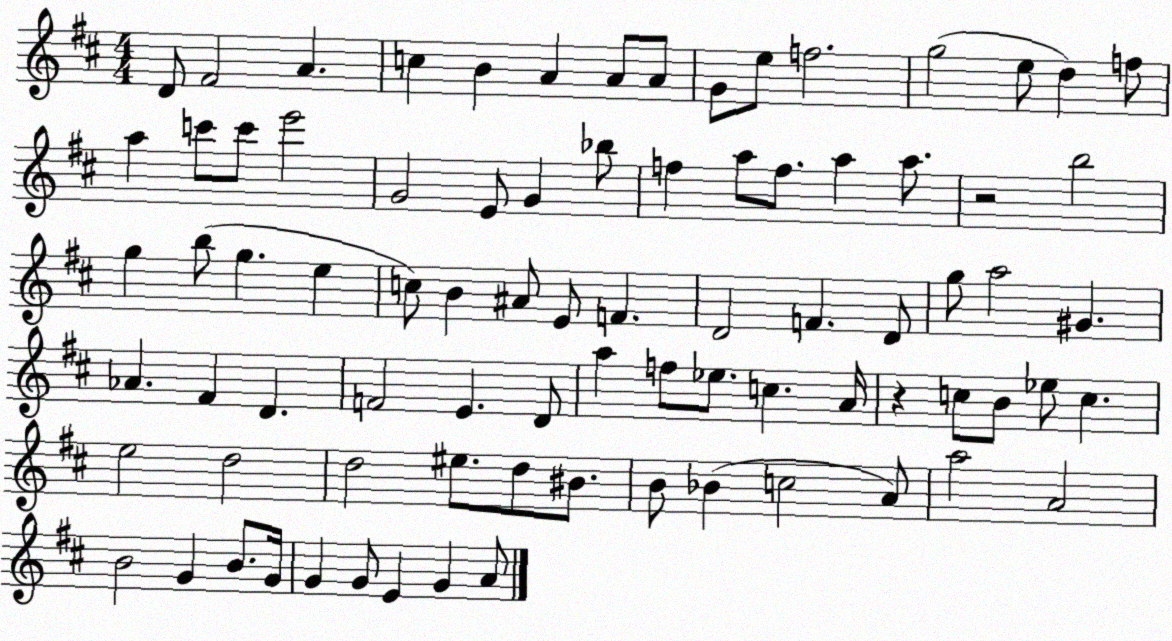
X:1
T:
M:4/4
L:1/8
K:D
D F4 A3 | =c2 B2 A2 A A | G e =f6 | (g4 e d2) =f |
a2 =c' =c' e'4 | G4 E G2 _b | =f2 a =f3/2 a2 a3/2 | z4 b4 |
g2 (b g3 e2 | =c) B2 ^A E =F3 | D4 =F3 D | g a4 ^G3 |
_A3 F2 D3 | =F4 E3 D | a2 =f _e3/2 =c3 A/2 | z2 =c B _e =c3 |
e4 d4 | d4 ^e3/2 d ^B3/2 | B (_B2 =c4 A) | a4 A4 |
B4 G2 B3/2 G/2 | G2 G E2 G2 A |]